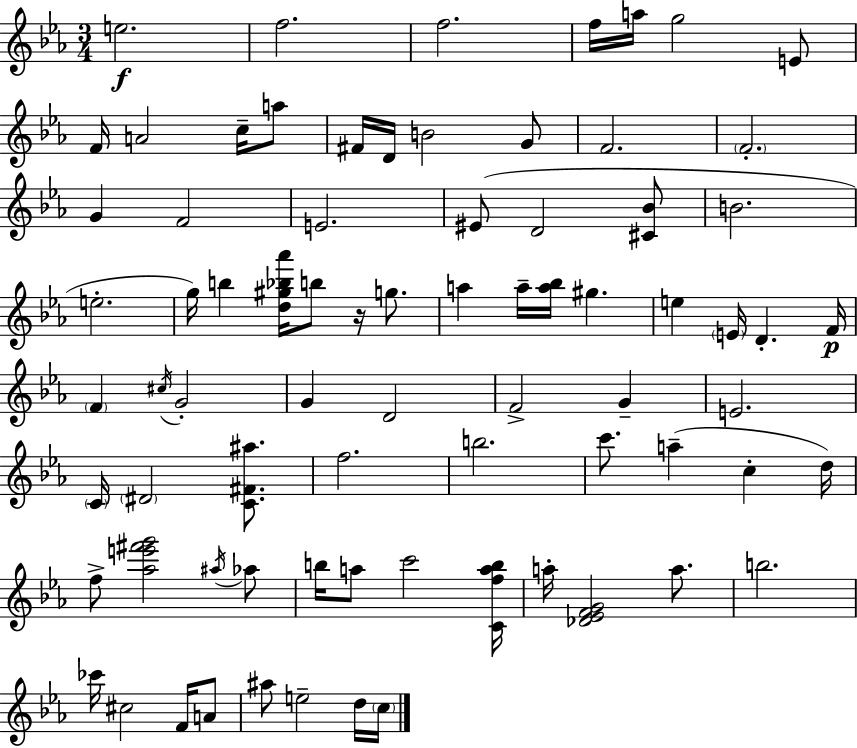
{
  \clef treble
  \numericTimeSignature
  \time 3/4
  \key c \minor
  e''2.\f | f''2. | f''2. | f''16 a''16 g''2 e'8 | \break f'16 a'2 c''16-- a''8 | fis'16 d'16 b'2 g'8 | f'2. | \parenthesize f'2.-. | \break g'4 f'2 | e'2. | eis'8( d'2 <cis' bes'>8 | b'2. | \break e''2.-. | g''16) b''4 <d'' gis'' bes'' aes'''>16 b''8 r16 g''8. | a''4 a''16-- <a'' bes''>16 gis''4. | e''4 \parenthesize e'16 d'4.-. f'16\p | \break \parenthesize f'4 \acciaccatura { cis''16 } g'2-. | g'4 d'2 | f'2-> g'4-- | e'2. | \break \parenthesize c'16 \parenthesize dis'2 <c' fis' ais''>8. | f''2. | b''2. | c'''8. a''4--( c''4-. d''16) | \break f''8-> <aes'' e''' fis''' g'''>2 \acciaccatura { ais''16 } aes''8 | b''16 a''8 c'''2 <c' f'' a'' b''>16 | a''16-. <des' ees' f' g'>2 a''8. | b''2. | \break ces'''16 cis''2 f'16 a'8 | ais''8 e''2-- d''16 \parenthesize c''16 | \bar "|."
}